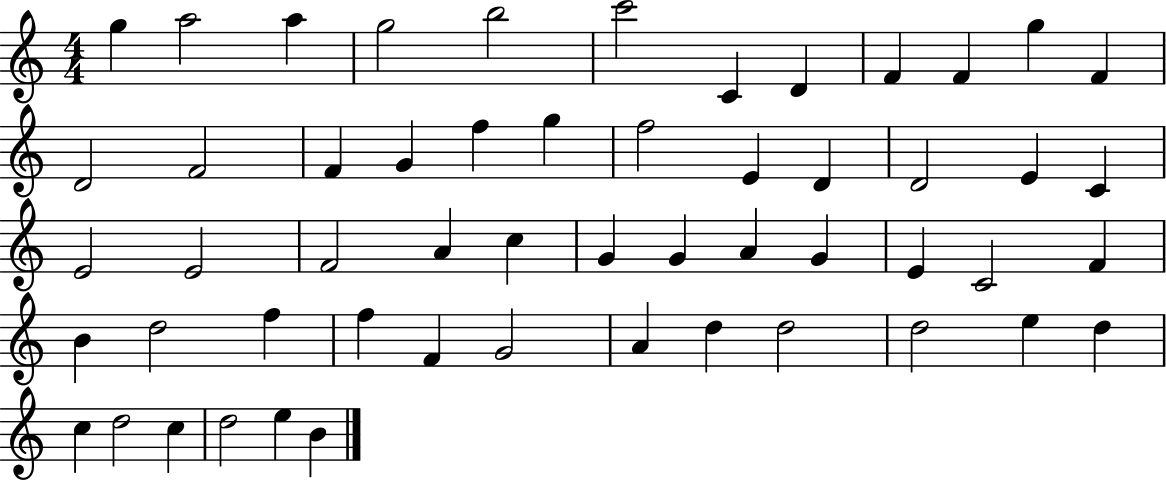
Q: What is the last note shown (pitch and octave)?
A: B4